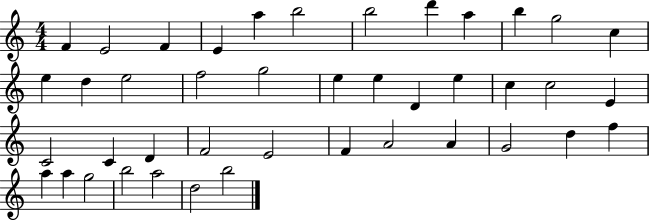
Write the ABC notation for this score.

X:1
T:
M:4/4
L:1/8
K:C
F2 E4 F2 | E2 a2 b4 | b4 d'2 a2 | b2 g4 c2 |
e2 d2 e4 | f4 g4 | e2 e2 D2 e2 | c2 c4 E2 |
C4 C2 D2 | F4 E4 | F2 A4 A2 | G4 d2 f2 |
a2 a2 g4 | b4 a4 | d4 b4 |]